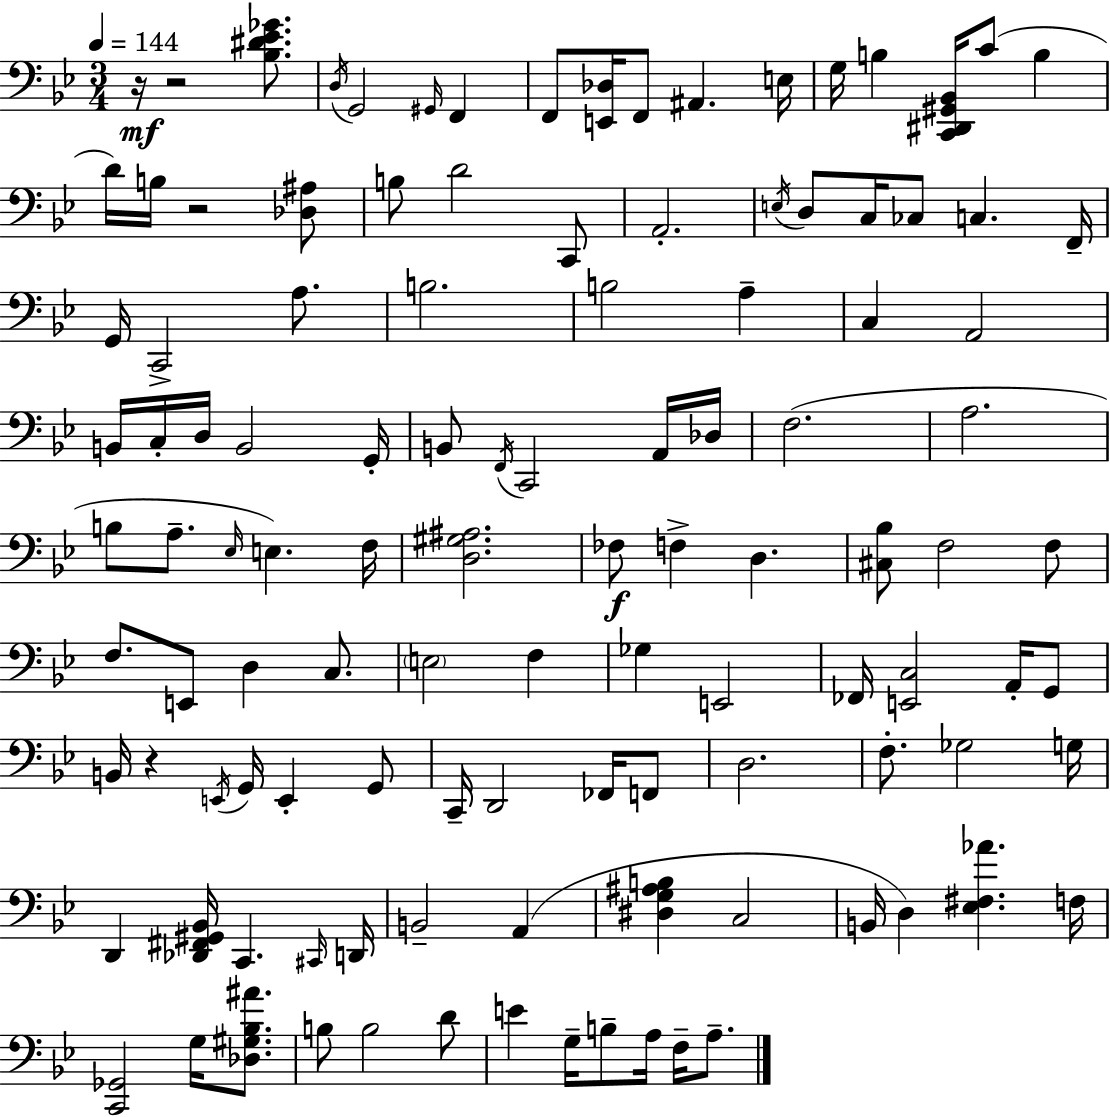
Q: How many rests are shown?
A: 4